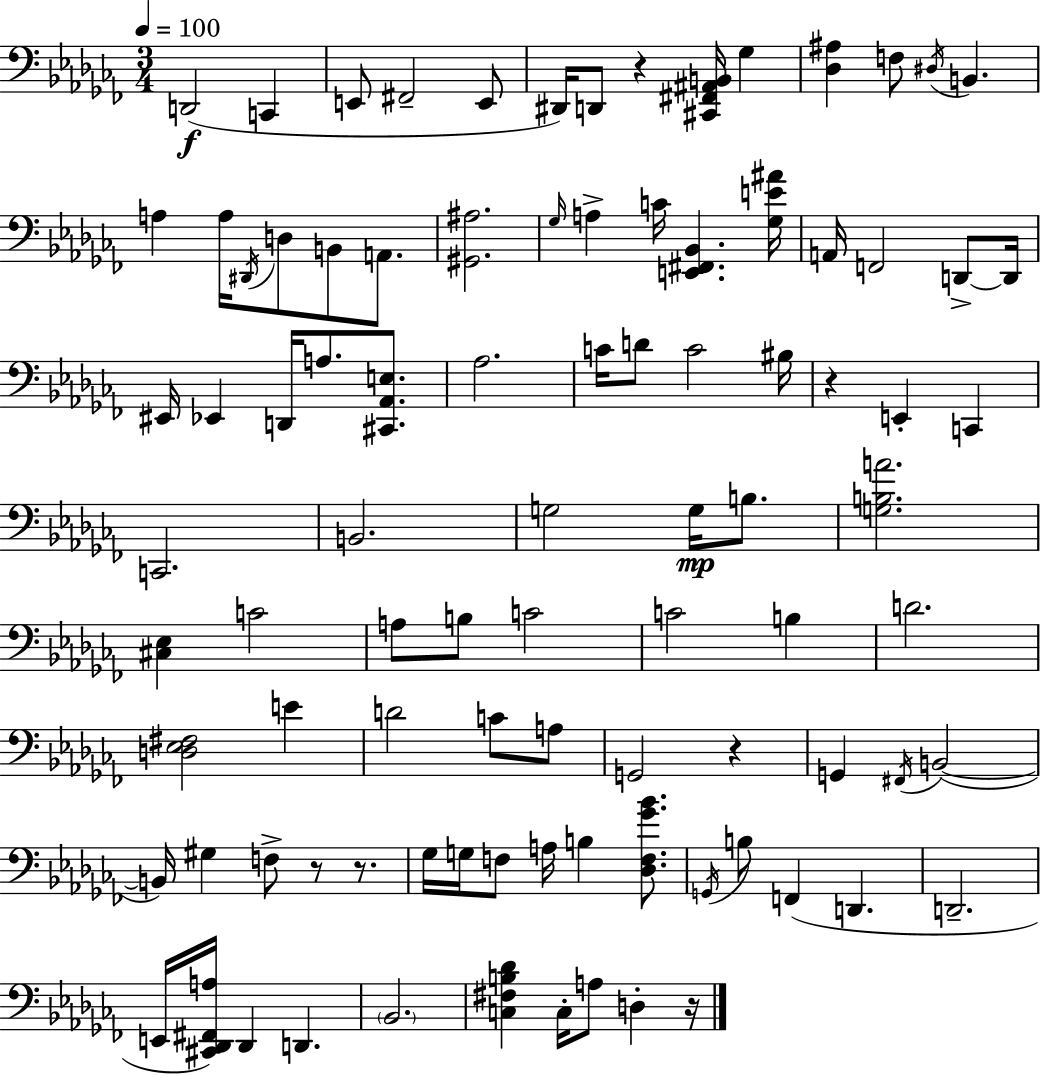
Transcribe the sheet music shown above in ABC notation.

X:1
T:
M:3/4
L:1/8
Q:1/4=100
K:Abm clef=bass
(!f!=D,,4 =C,,2 | =E,, !tenuto!^F,,4 =E,, | ^D,,/2) =D,, z2 [^C,,^F,,^A,,=B,,]/2 G,2 | [D,^A,]2 =F, {/^D,/2} =B,,3 |
=A,2 =A,/2 {/^D,,/2} =D, =B,, =A,,3/2 | [^G,,^A,]6 | {G,/2} !accent!=A,2 =C/2 [=E,,^F,,B,,]3 [G,=E^A]/2 | =A,,/2 =F,,4 !accent!=D,,- =D,,/2 |
^E,,/2 _E,,2 =D,,/2 =A,3/2 [^C,,_A,,=E,]3/2 | A,6 | =C/2 =D =C4 ^B,/2 | z2 .=E,,2 =C,,2 |
=C,,6 | =B,,6 | =G,4 !mp!=G,/2 =B,3/2 | [=G,=B,=A]6 |
[^C,E,]2 =C4 | =A, =B, =C4 | =C4 =B,2 | =D6 |
[=D,E,^F,]4 =E2 | =D4 =C =A, | =G,,4 z2 | =G,,2 {/^F,,/2} (=B,,4- |
=B,,/2) ^G,2 !accent!=F, z z3/2 | G,/2 =G,/2 =F, =A,/2 =B,2 [D,=F,_G_B]3/2 | {/=G,,/2} =B, (=F,,2 =D,,3 | !tenuto!=D,,6 |
=E,,/2 [^C,,D,,^F,,=A,]/2) D,,2 =D,,3 | B,,6 | [=C,^F,=B,D]2 .=C,/2 =A, .=D,2 z/2 |]